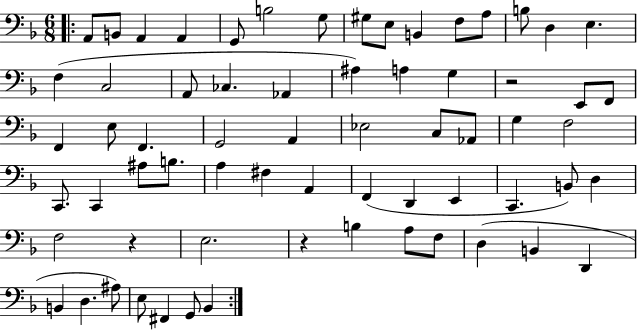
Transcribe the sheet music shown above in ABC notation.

X:1
T:
M:6/8
L:1/8
K:F clef=bass
|: A,, =B,, A,,2 A,,2 | G,, =B,4 G, | ^G, E, =B,,2 F, A, | =B, D,2 E,3 |
(F,2 C,4 | A,, _C,3 _A,,2 | ^A,2) =A,2 G,2 | z4 E,, F,, |
F,,2 E, F,,3 | G,,4 A,,2 | _E,4 C, _A,, | G,2 F,4 |
C,,3/2 C,,2 ^A, =B,3/2 | A,2 ^F,2 A,,2 | (F,,2 D,,2 E,,2 | C,,3 =B,,) D,2 |
F,4 z2 | E,6 | z2 =B,2 A, F, | (D,2 =B,,2 D,,2 |
=B,,2 D,3 ^A,) | E, ^F,,2 G,, B,,2 :|